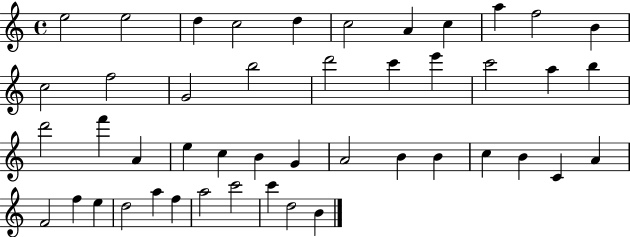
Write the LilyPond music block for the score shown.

{
  \clef treble
  \time 4/4
  \defaultTimeSignature
  \key c \major
  e''2 e''2 | d''4 c''2 d''4 | c''2 a'4 c''4 | a''4 f''2 b'4 | \break c''2 f''2 | g'2 b''2 | d'''2 c'''4 e'''4 | c'''2 a''4 b''4 | \break d'''2 f'''4 a'4 | e''4 c''4 b'4 g'4 | a'2 b'4 b'4 | c''4 b'4 c'4 a'4 | \break f'2 f''4 e''4 | d''2 a''4 f''4 | a''2 c'''2 | c'''4 d''2 b'4 | \break \bar "|."
}